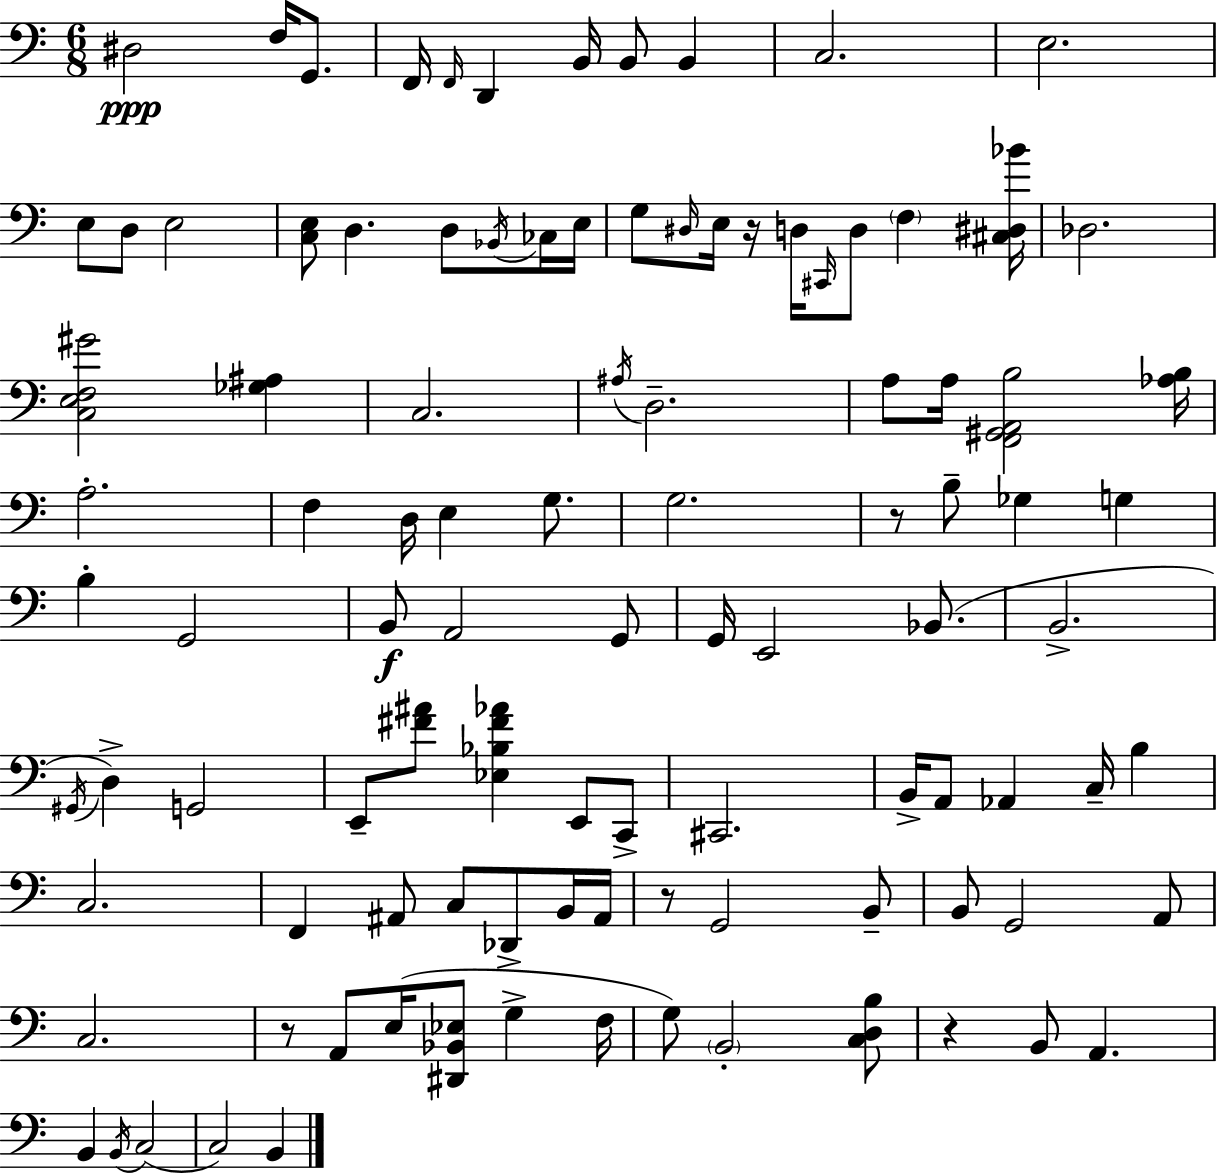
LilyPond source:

{
  \clef bass
  \numericTimeSignature
  \time 6/8
  \key c \major
  dis2\ppp f16 g,8. | f,16 \grace { f,16 } d,4 b,16 b,8 b,4 | c2. | e2. | \break e8 d8 e2 | <c e>8 d4. d8 \acciaccatura { bes,16 } ces16 e16 | g8 \grace { dis16 } e16 r16 d16 \grace { cis,16 } d8 \parenthesize f4 <cis dis bes'>16 | des2. | \break <c e f gis'>2 <ges ais>4 | c2. | \acciaccatura { ais16 } d2.-- | a8 a16 <f, gis, a, b>2 <aes b>16 | \break a2.-. | f4 d16 e4 g8. | g2. | r8 b8-- ges4 g4 | \break b4-. g,2 | b,8\f a,2 g,8 | g,16 e,2 bes,8.( | b,2.-> | \break \acciaccatura { gis,16 }) d4-> g,2 | e,8-- <fis' ais'>8 <ees bes fis' aes'>4 e,8 c,8-> | cis,2. | b,16-> a,8 aes,4 c16-- b4 | \break c2. | f,4 ais,8 c8 des,8-> b,16 ais,16 | r8 g,2 b,8-- | b,8 g,2 a,8 | \break c2. | r8 a,8 e16( <dis, bes, ees>8 g4-> f16 | g8) \parenthesize b,2-. <c d b>8 | r4 b,8 a,4. | \break b,4 \acciaccatura { b,16 }( c2 | c2) b,4 | \bar "|."
}